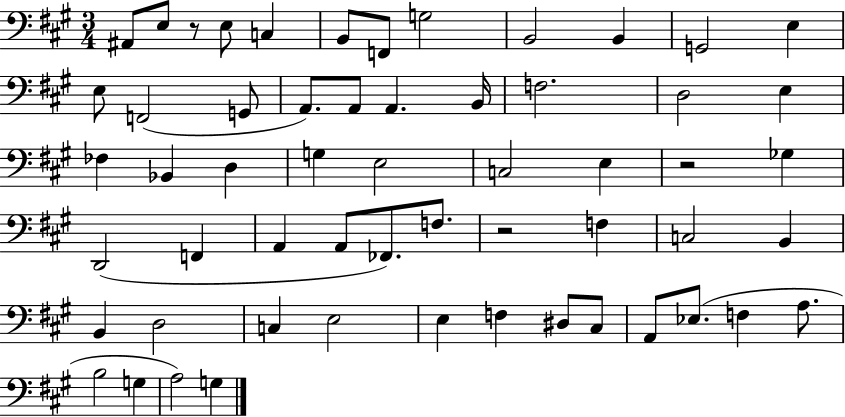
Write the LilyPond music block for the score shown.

{
  \clef bass
  \numericTimeSignature
  \time 3/4
  \key a \major
  ais,8 e8 r8 e8 c4 | b,8 f,8 g2 | b,2 b,4 | g,2 e4 | \break e8 f,2( g,8 | a,8.) a,8 a,4. b,16 | f2. | d2 e4 | \break fes4 bes,4 d4 | g4 e2 | c2 e4 | r2 ges4 | \break d,2( f,4 | a,4 a,8 fes,8.) f8. | r2 f4 | c2 b,4 | \break b,4 d2 | c4 e2 | e4 f4 dis8 cis8 | a,8 ees8.( f4 a8. | \break b2 g4 | a2) g4 | \bar "|."
}